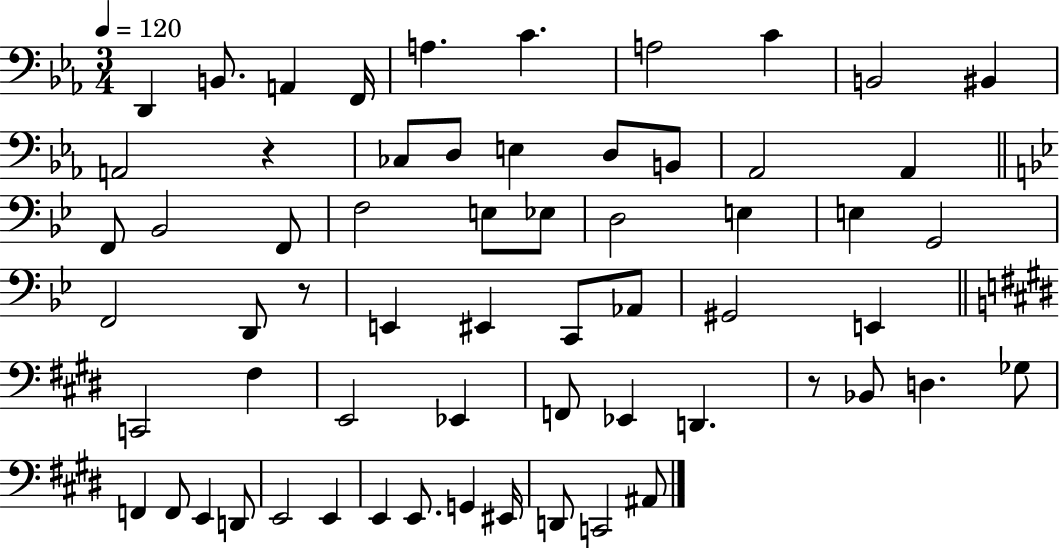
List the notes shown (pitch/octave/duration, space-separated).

D2/q B2/e. A2/q F2/s A3/q. C4/q. A3/h C4/q B2/h B#2/q A2/h R/q Cb3/e D3/e E3/q D3/e B2/e Ab2/h Ab2/q F2/e Bb2/h F2/e F3/h E3/e Eb3/e D3/h E3/q E3/q G2/h F2/h D2/e R/e E2/q E#2/q C2/e Ab2/e G#2/h E2/q C2/h F#3/q E2/h Eb2/q F2/e Eb2/q D2/q. R/e Bb2/e D3/q. Gb3/e F2/q F2/e E2/q D2/e E2/h E2/q E2/q E2/e. G2/q E#2/s D2/e C2/h A#2/e